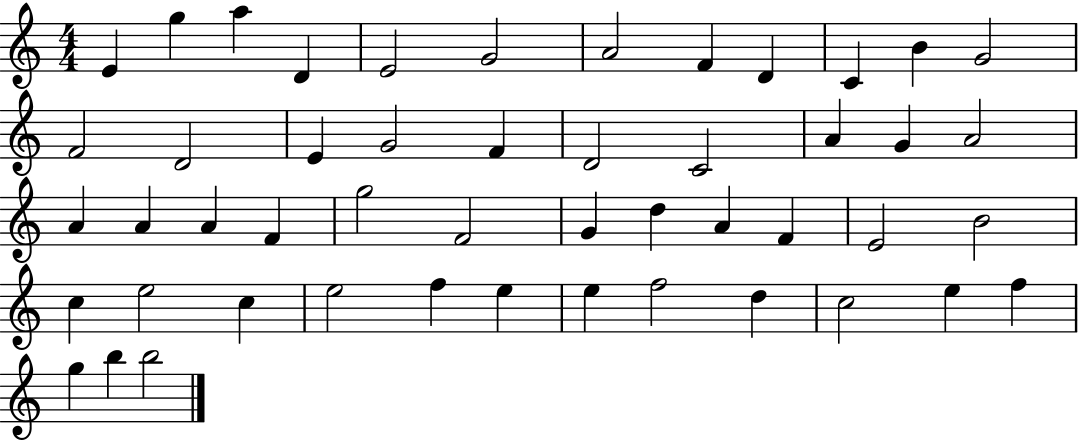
E4/q G5/q A5/q D4/q E4/h G4/h A4/h F4/q D4/q C4/q B4/q G4/h F4/h D4/h E4/q G4/h F4/q D4/h C4/h A4/q G4/q A4/h A4/q A4/q A4/q F4/q G5/h F4/h G4/q D5/q A4/q F4/q E4/h B4/h C5/q E5/h C5/q E5/h F5/q E5/q E5/q F5/h D5/q C5/h E5/q F5/q G5/q B5/q B5/h